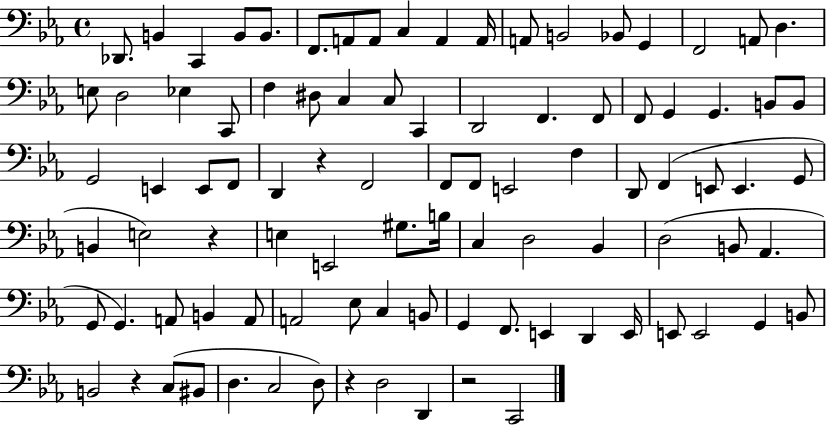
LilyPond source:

{
  \clef bass
  \time 4/4
  \defaultTimeSignature
  \key ees \major
  des,8. b,4 c,4 b,8 b,8. | f,8. a,8 a,8 c4 a,4 a,16 | a,8 b,2 bes,8 g,4 | f,2 a,8 d4. | \break e8 d2 ees4 c,8 | f4 dis8 c4 c8 c,4 | d,2 f,4. f,8 | f,8 g,4 g,4. b,8 b,8 | \break g,2 e,4 e,8 f,8 | d,4 r4 f,2 | f,8 f,8 e,2 f4 | d,8 f,4( e,8 e,4. g,8 | \break b,4 e2) r4 | e4 e,2 gis8. b16 | c4 d2 bes,4 | d2( b,8 aes,4. | \break g,8 g,4.) a,8 b,4 a,8 | a,2 ees8 c4 b,8 | g,4 f,8. e,4 d,4 e,16 | e,8 e,2 g,4 b,8 | \break b,2 r4 c8( bis,8 | d4. c2 d8) | r4 d2 d,4 | r2 c,2 | \break \bar "|."
}